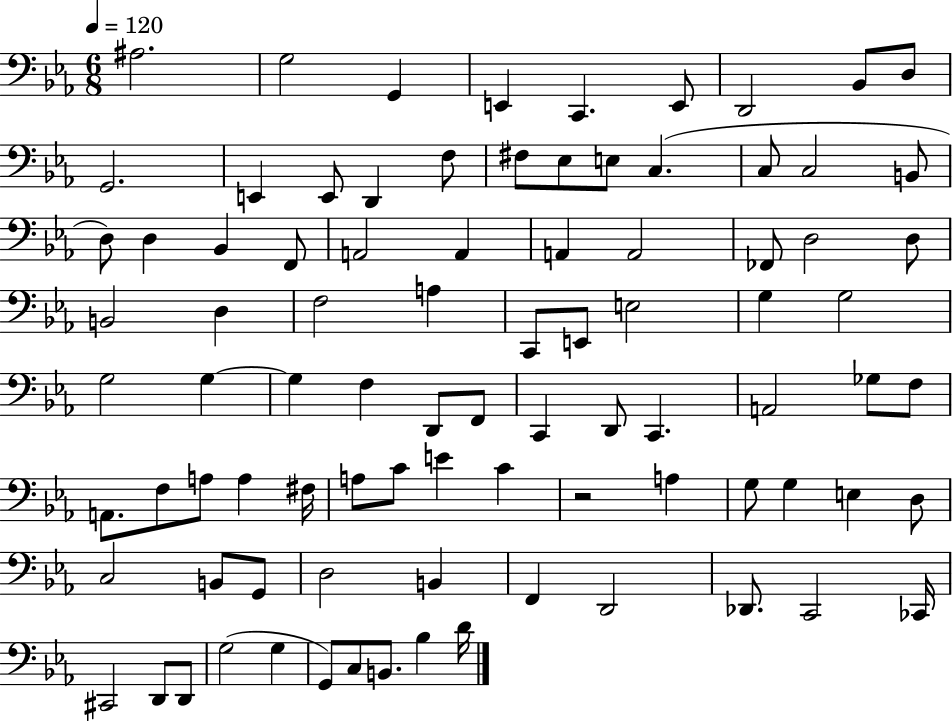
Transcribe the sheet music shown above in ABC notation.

X:1
T:
M:6/8
L:1/8
Q:1/4=120
K:Eb clef=bass
^A,6 | G,4 G,,2 | =E,,2 C,,3 =E,, | D,,4 B,, D, |
G,,6 | =E,,2 =E,, D,,2 F, | ^F, E, =E, (C,3 | C, C,4 =B,, |
D,) D,2 B,,2 F,, | =A,,4 =A,,2 | =A,,2 =A,,4 | _F,, D,4 D, |
=B,,4 D,2 | F,4 =A,2 | C,, =E,, =E,4 | G,2 G,4 |
G,4 G,2- | G,2 F,2 D,, F,, | C,,2 D,, C,,3 | =A,,4 _G, F, |
=A,,3/2 F, =A, =A,2 ^F,/2 | =A, C =E2 C2 | z4 =A,2 | G, G,2 =E,2 D, |
C,4 =B,, G,, | D,4 =B,,2 | F,,2 D,,4 | _D,,3/2 C,,4 _C,,/2 |
^C,,4 D,, D,, | (G,4 G,2 | G,,) C, =B,,3/2 _B,2 D/2 |]